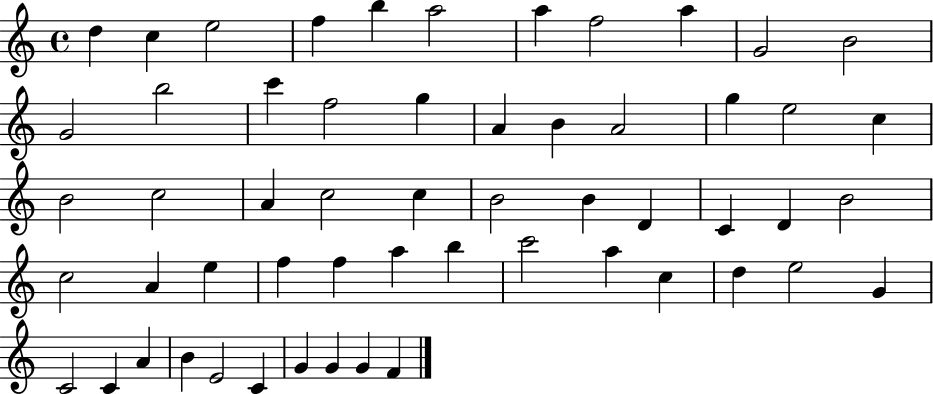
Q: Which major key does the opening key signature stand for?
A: C major